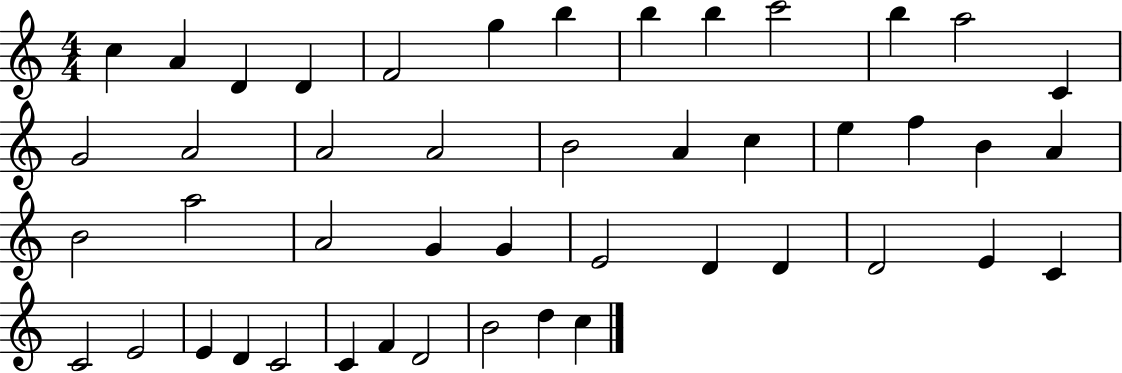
C5/q A4/q D4/q D4/q F4/h G5/q B5/q B5/q B5/q C6/h B5/q A5/h C4/q G4/h A4/h A4/h A4/h B4/h A4/q C5/q E5/q F5/q B4/q A4/q B4/h A5/h A4/h G4/q G4/q E4/h D4/q D4/q D4/h E4/q C4/q C4/h E4/h E4/q D4/q C4/h C4/q F4/q D4/h B4/h D5/q C5/q